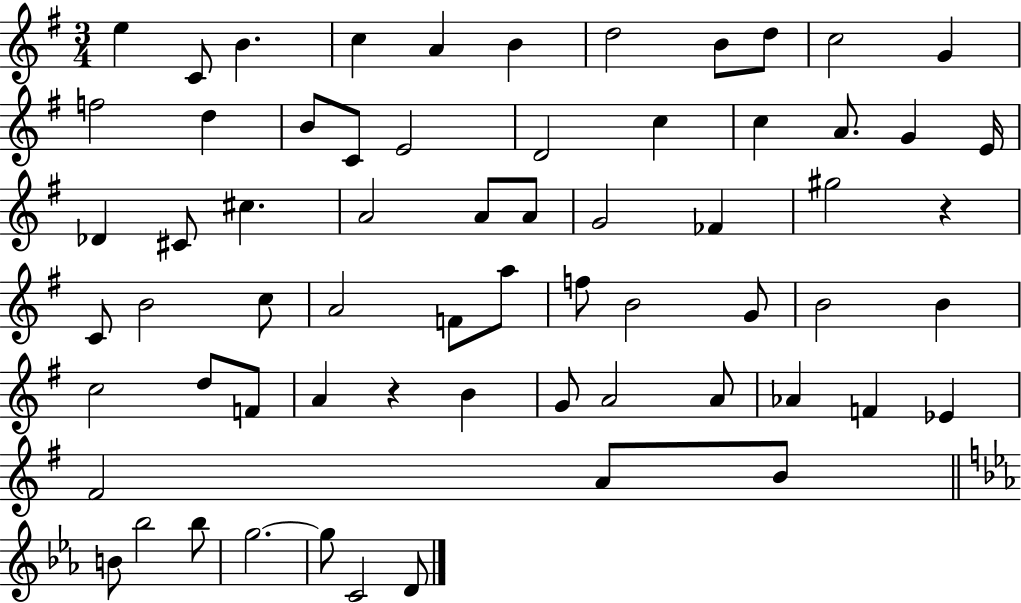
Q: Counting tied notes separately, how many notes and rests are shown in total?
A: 65